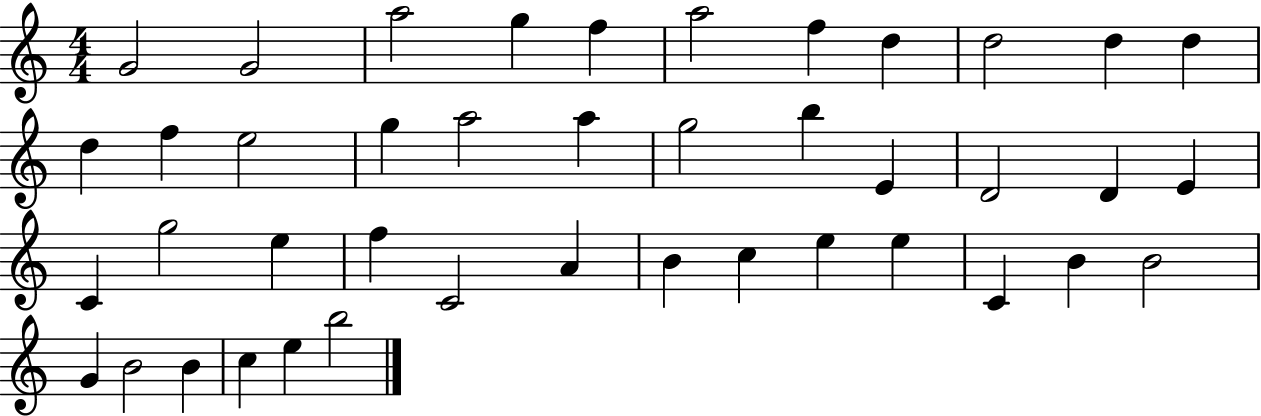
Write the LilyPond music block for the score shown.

{
  \clef treble
  \numericTimeSignature
  \time 4/4
  \key c \major
  g'2 g'2 | a''2 g''4 f''4 | a''2 f''4 d''4 | d''2 d''4 d''4 | \break d''4 f''4 e''2 | g''4 a''2 a''4 | g''2 b''4 e'4 | d'2 d'4 e'4 | \break c'4 g''2 e''4 | f''4 c'2 a'4 | b'4 c''4 e''4 e''4 | c'4 b'4 b'2 | \break g'4 b'2 b'4 | c''4 e''4 b''2 | \bar "|."
}